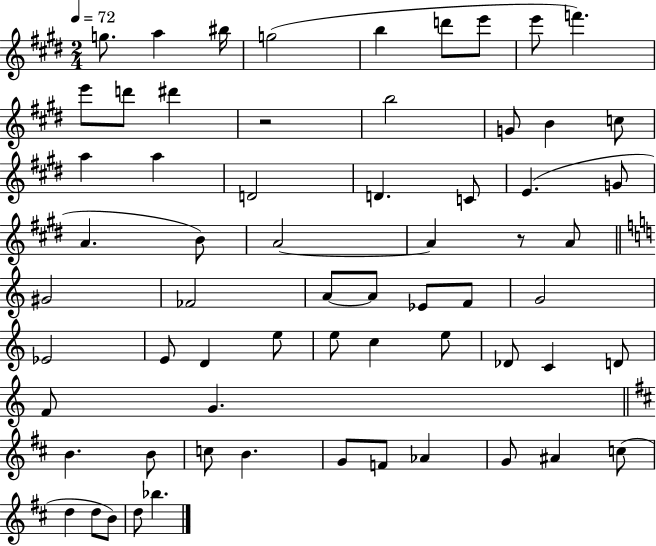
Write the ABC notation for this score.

X:1
T:
M:2/4
L:1/8
Q:1/4=72
K:E
=g3/2 a2 ^b/2 | (=g4 | b2 =d' e' | e' =f'3) |
e' =d' ^d'2 | z4 | b4 | =G B2 =c |
a2 a2 | =D4 | =D3 =C | (E3 =G |
A3 B) | A4- | A2 z A ||
K:C
^G4 | _F4 | A- A _E F | G4 |
_E4 | E D2 e | e c2 e | _D C2 =D |
F G3 ||
K:D
B3 B | =c B3 | G =F _A2 | G ^A2 (=c |
d2 d B) | d _b3 |]